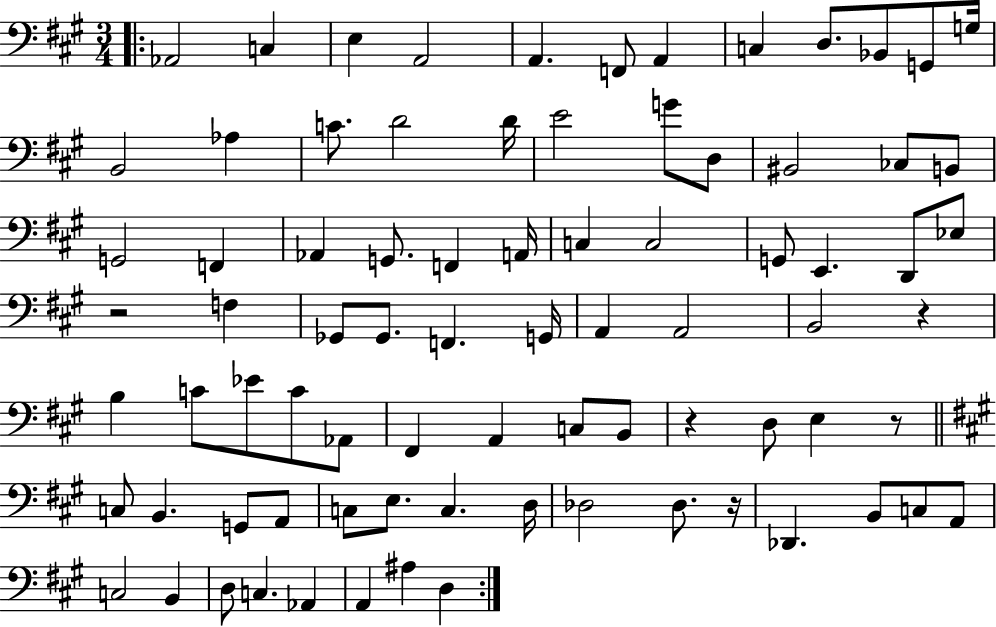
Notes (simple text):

Ab2/h C3/q E3/q A2/h A2/q. F2/e A2/q C3/q D3/e. Bb2/e G2/e G3/s B2/h Ab3/q C4/e. D4/h D4/s E4/h G4/e D3/e B#2/h Cb3/e B2/e G2/h F2/q Ab2/q G2/e. F2/q A2/s C3/q C3/h G2/e E2/q. D2/e Eb3/e R/h F3/q Gb2/e Gb2/e. F2/q. G2/s A2/q A2/h B2/h R/q B3/q C4/e Eb4/e C4/e Ab2/e F#2/q A2/q C3/e B2/e R/q D3/e E3/q R/e C3/e B2/q. G2/e A2/e C3/e E3/e. C3/q. D3/s Db3/h Db3/e. R/s Db2/q. B2/e C3/e A2/e C3/h B2/q D3/e C3/q. Ab2/q A2/q A#3/q D3/q